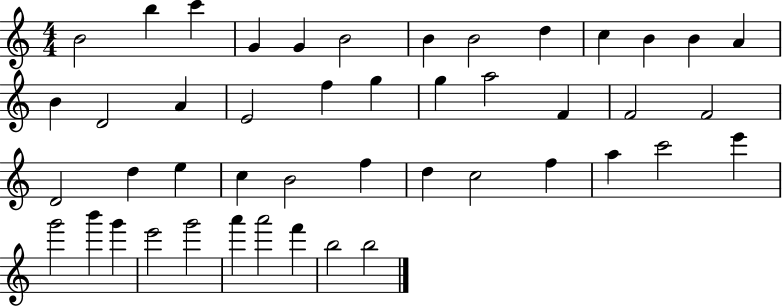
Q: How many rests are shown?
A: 0